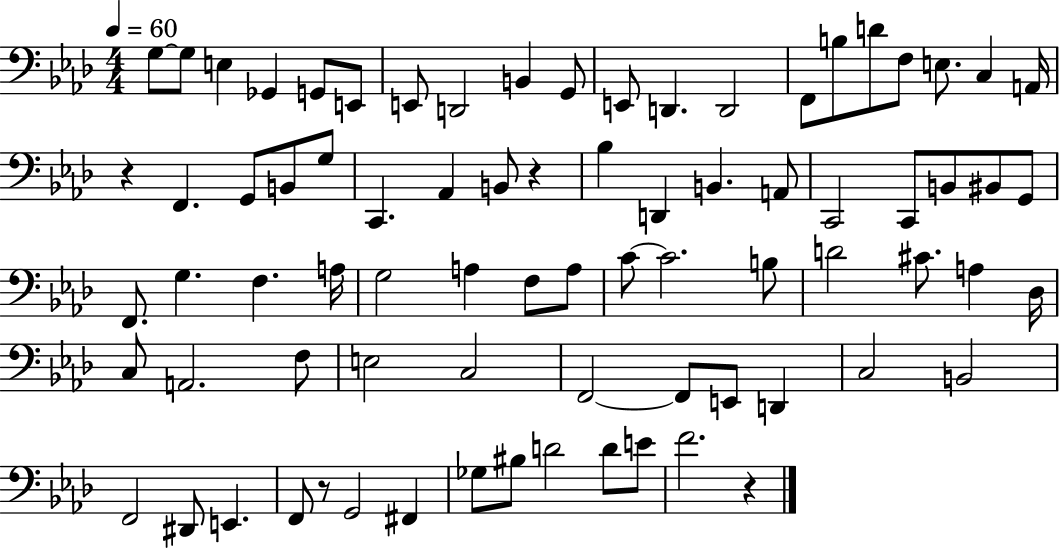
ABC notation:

X:1
T:
M:4/4
L:1/8
Q:1/4=60
K:Ab clef=bass
G,- G, =E,2 _G,,2 =G,, =E,, | =E,, =D,,4 =B,,2 G,, | =E,, =D,,3 =D,,4 | F,, =B, =D F, =E,3/2 C,2 =A,,/2 |
z2 F,,3 G,, =B,, G, | C,,3 A,,2 =B,, z2 | B,2 =D,,2 =B,,3 =A,, | C,,4 C,, =B,, ^B,, G,, |
F,,3/2 G,3 F,3 =A,/2 | G,4 =A,2 F, =A, | C- C6 =B, | =D4 ^C3/2 =A,2 _D,/2 |
C, =A,,6 F, | =E,4 C,4 | F,,4- F,, =E,, =D,,2 | C,4 =B,,4 |
F,,4 ^D,, =E,,3 | F,, z G,,4 ^F,,2 | _G, ^B, =D4 =D =E | F6 z2 |]